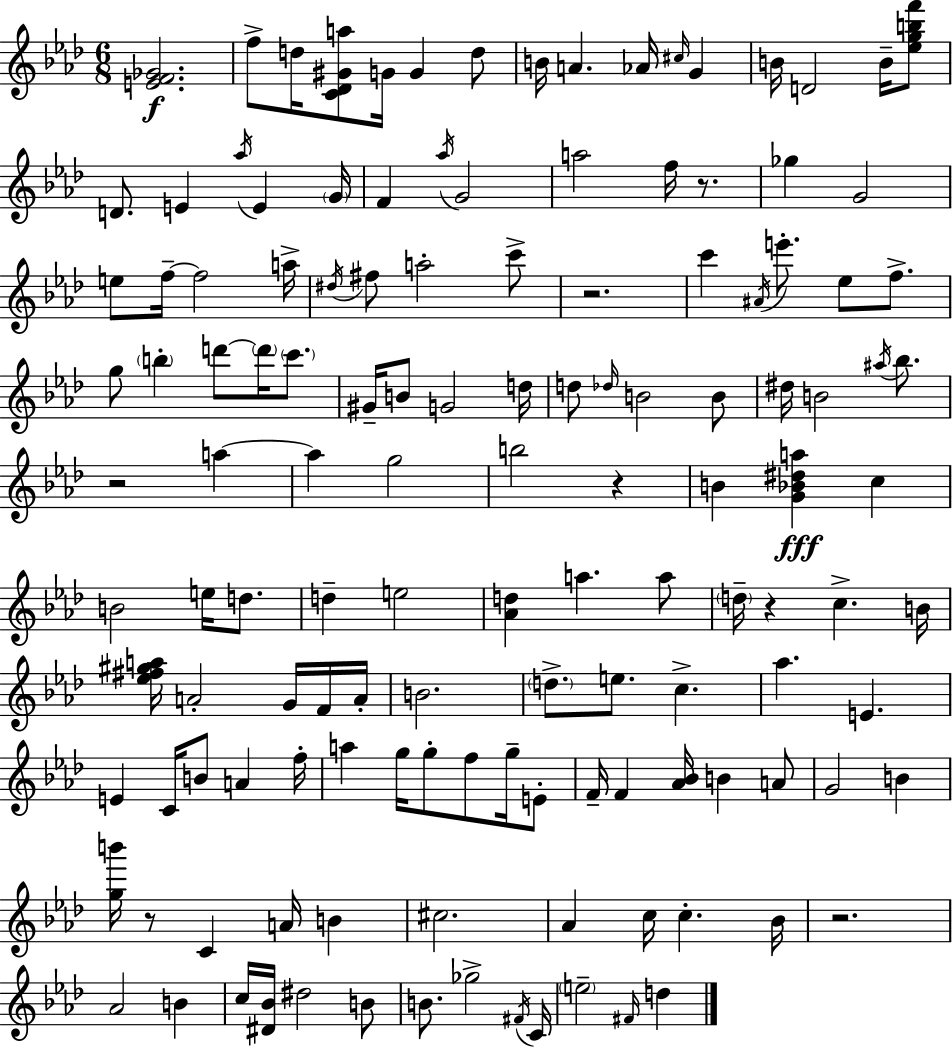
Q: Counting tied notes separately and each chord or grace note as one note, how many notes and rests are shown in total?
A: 134